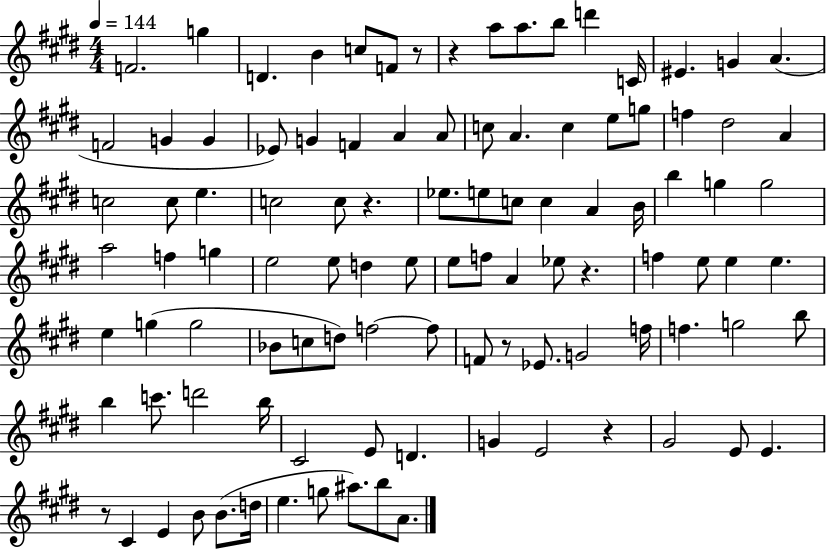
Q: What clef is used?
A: treble